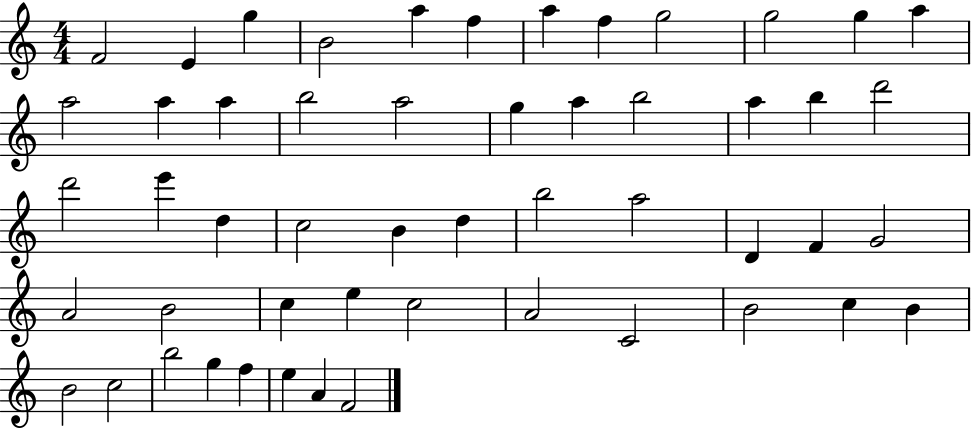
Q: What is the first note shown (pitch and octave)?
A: F4